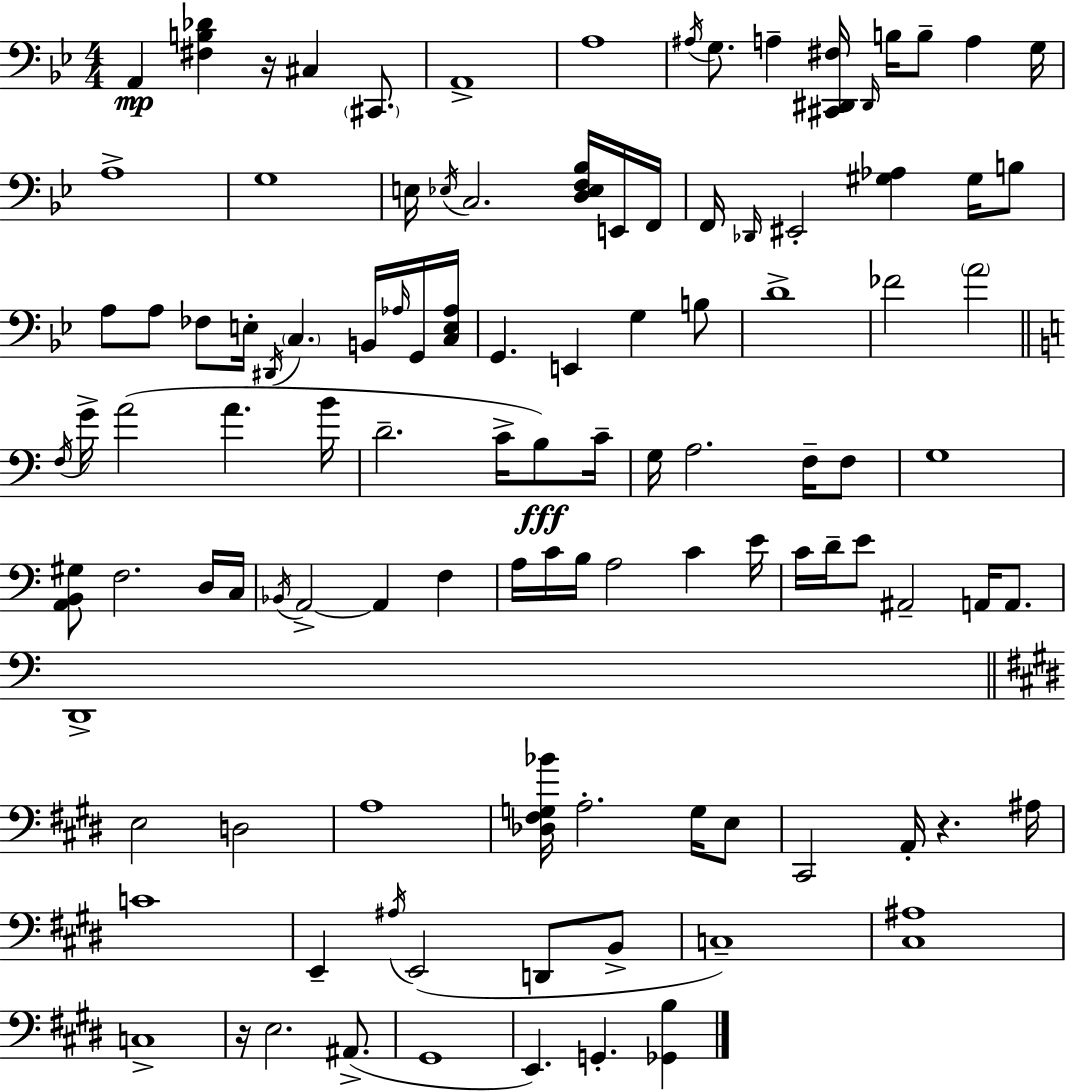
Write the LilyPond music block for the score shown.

{
  \clef bass
  \numericTimeSignature
  \time 4/4
  \key bes \major
  a,4\mp <fis b des'>4 r16 cis4 \parenthesize cis,8. | a,1-> | a1 | \acciaccatura { ais16 } g8. a4-- <cis, dis, fis>16 \grace { dis,16 } b16 b8-- a4 g16 | \break a1-> | g1 | e16 \acciaccatura { ees16 } c2. <d ees f bes>16 e,16 f,16 | f,16 \grace { des,16 } eis,2-. <gis aes>4 gis16 b8 | \break a8 a8 fes8 e16-. \acciaccatura { dis,16 } \parenthesize c4. b,16 \grace { aes16 } g,16 <c e aes>16 | g,4. e,4 g4 b8 | d'1-> | fes'2 \parenthesize a'2 | \break \bar "||" \break \key c \major \acciaccatura { f16 } g'16-> a'2( a'4. b'16 | d'2.-- c'16-> b8\fff) c'16-- | g16 a2. f16-- f8 | g1 | \break <a, b, gis>8 f2. d16 c16 | \acciaccatura { bes,16 } a,2->~ a,4 f4 | a16 c'16 b16 a2 c'4 e'16 | c'16 d'16-- e'8 ais,2-- a,16 a,8. | \break d,1-> | \bar "||" \break \key e \major e2 d2 | a1 | <des fis g bes'>16 a2.-. g16 e8 | cis,2 a,16-. r4. ais16 | \break c'1 | e,4-- \acciaccatura { ais16 }( e,2 d,8 b,8-> | c1--) | <cis ais>1 | \break c1-> | r16 e2. ais,8.->( | gis,1 | e,4.) g,4.-. <ges, b>4 | \break \bar "|."
}